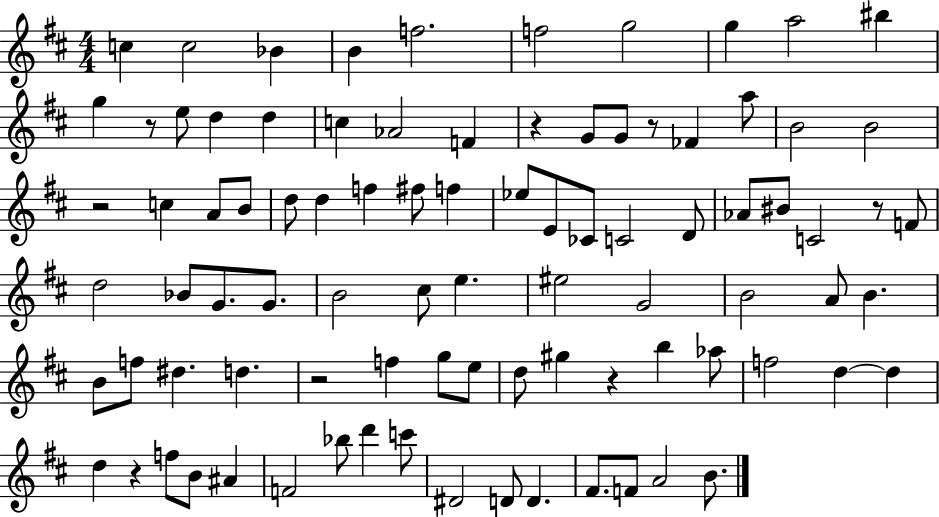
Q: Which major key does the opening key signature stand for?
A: D major